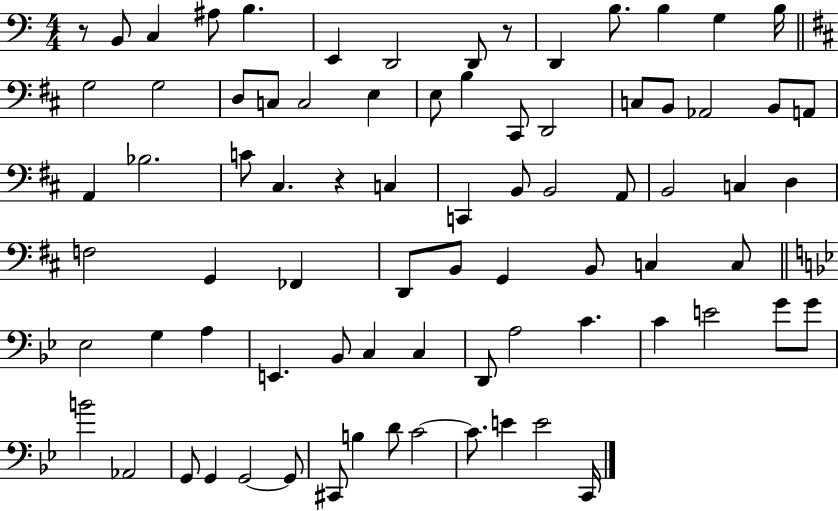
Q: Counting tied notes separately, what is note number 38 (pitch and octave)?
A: C3